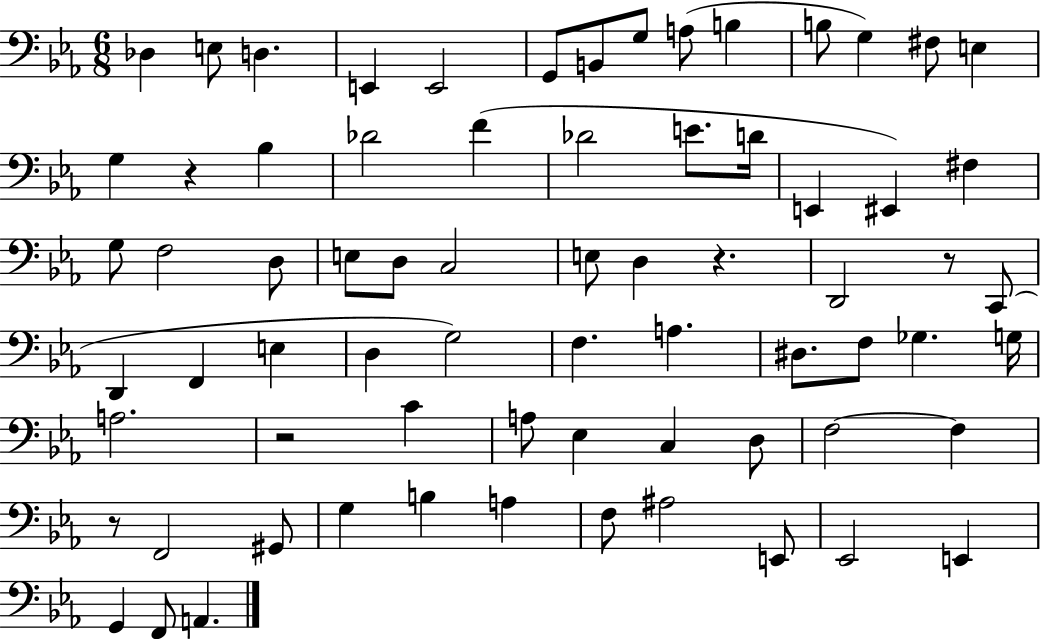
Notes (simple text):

Db3/q E3/e D3/q. E2/q E2/h G2/e B2/e G3/e A3/e B3/q B3/e G3/q F#3/e E3/q G3/q R/q Bb3/q Db4/h F4/q Db4/h E4/e. D4/s E2/q E#2/q F#3/q G3/e F3/h D3/e E3/e D3/e C3/h E3/e D3/q R/q. D2/h R/e C2/e D2/q F2/q E3/q D3/q G3/h F3/q. A3/q. D#3/e. F3/e Gb3/q. G3/s A3/h. R/h C4/q A3/e Eb3/q C3/q D3/e F3/h F3/q R/e F2/h G#2/e G3/q B3/q A3/q F3/e A#3/h E2/e Eb2/h E2/q G2/q F2/e A2/q.